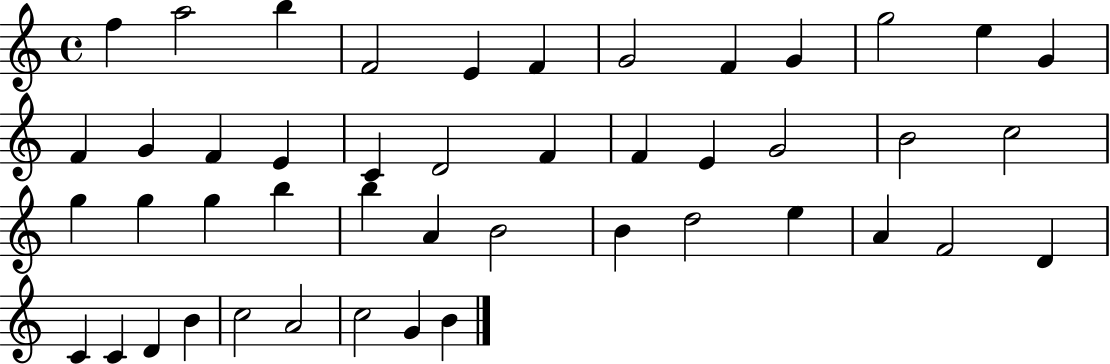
X:1
T:
M:C
L:1/8
K:C
f2 a4 b2 | F4 E2 F2 | G4 F2 G2 | g4 e2 G2 |
F2 G2 F2 E2 | C2 D4 F2 | F2 E2 G4 | B4 c4 |
g2 g2 g2 b2 | b2 A2 B4 | B2 d4 e2 | A2 F4 D2 |
C2 C2 D2 B2 | c4 A4 | c4 G2 B2 |]